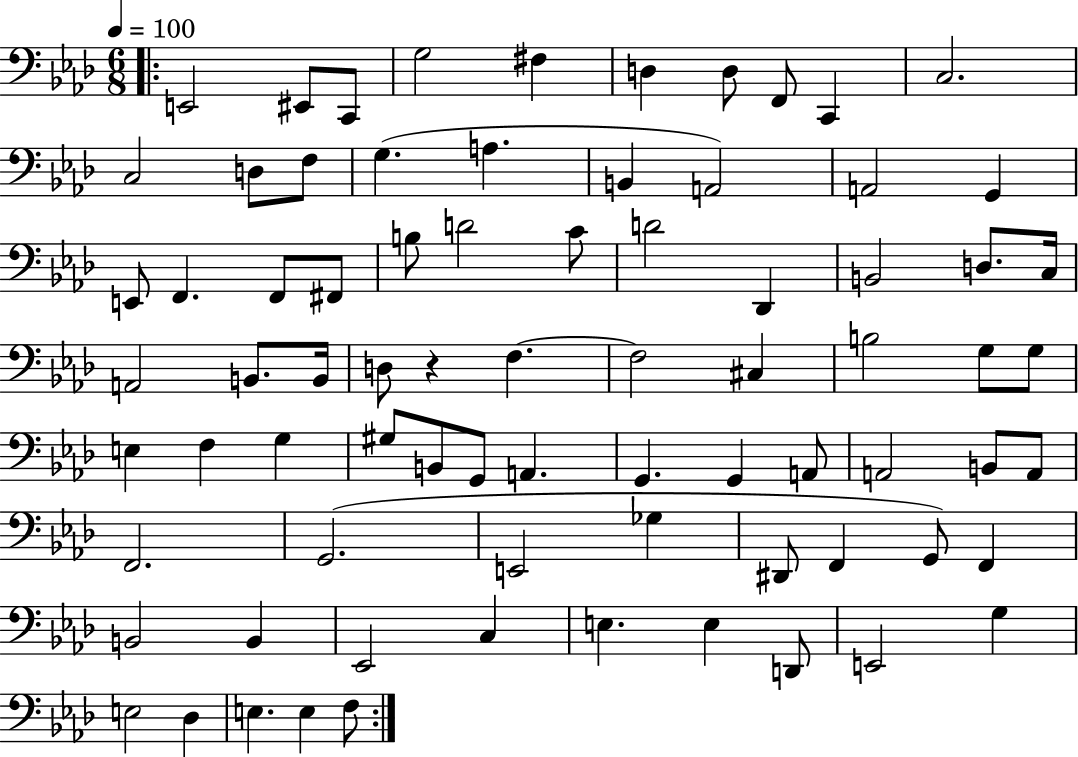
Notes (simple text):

E2/h E#2/e C2/e G3/h F#3/q D3/q D3/e F2/e C2/q C3/h. C3/h D3/e F3/e G3/q. A3/q. B2/q A2/h A2/h G2/q E2/e F2/q. F2/e F#2/e B3/e D4/h C4/e D4/h Db2/q B2/h D3/e. C3/s A2/h B2/e. B2/s D3/e R/q F3/q. F3/h C#3/q B3/h G3/e G3/e E3/q F3/q G3/q G#3/e B2/e G2/e A2/q. G2/q. G2/q A2/e A2/h B2/e A2/e F2/h. G2/h. E2/h Gb3/q D#2/e F2/q G2/e F2/q B2/h B2/q Eb2/h C3/q E3/q. E3/q D2/e E2/h G3/q E3/h Db3/q E3/q. E3/q F3/e